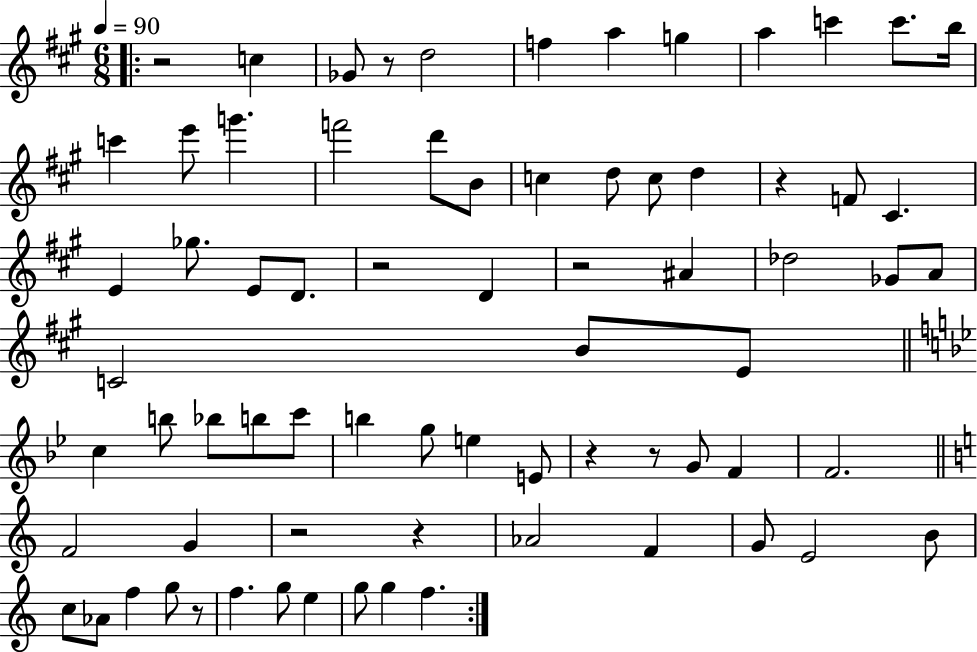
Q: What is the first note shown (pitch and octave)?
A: C5